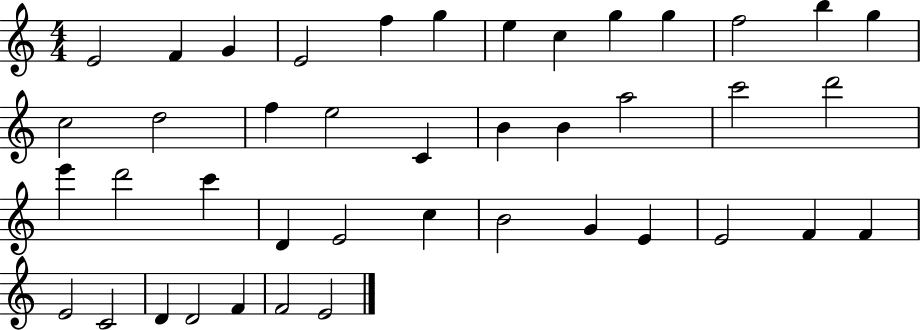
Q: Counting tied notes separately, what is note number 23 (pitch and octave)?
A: D6